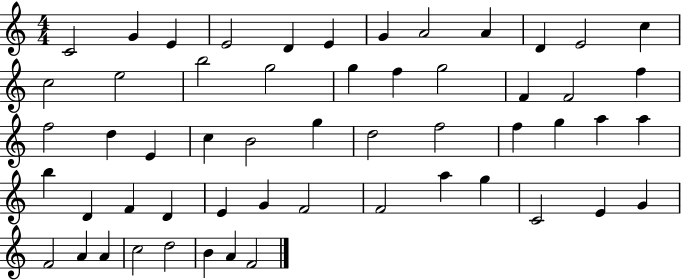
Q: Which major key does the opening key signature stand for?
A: C major